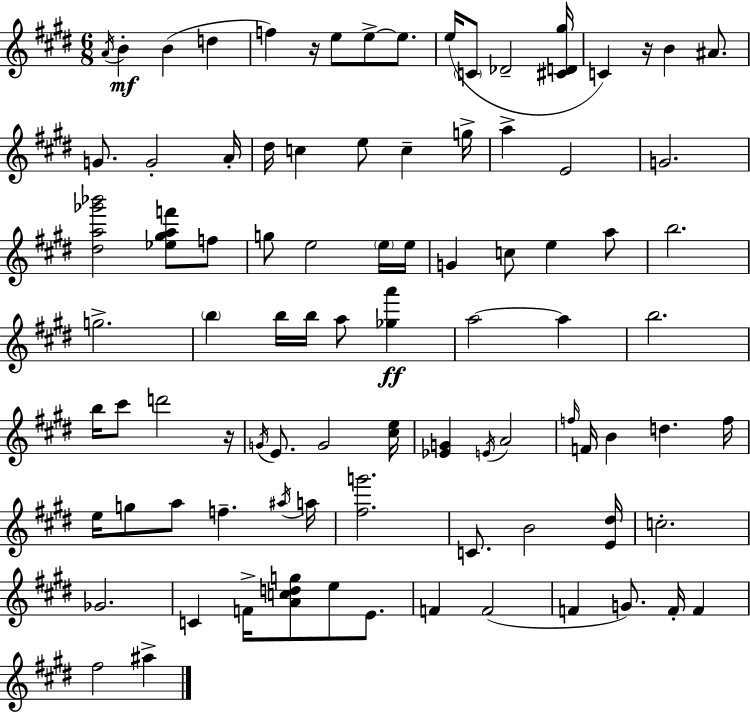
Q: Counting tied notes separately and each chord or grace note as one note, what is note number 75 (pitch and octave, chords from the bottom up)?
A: C4